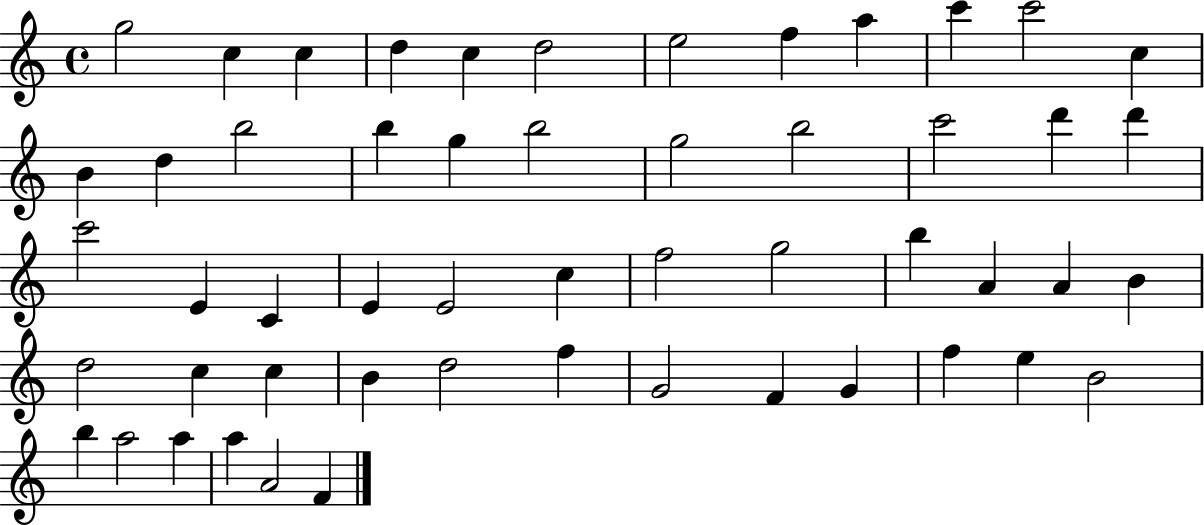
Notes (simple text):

G5/h C5/q C5/q D5/q C5/q D5/h E5/h F5/q A5/q C6/q C6/h C5/q B4/q D5/q B5/h B5/q G5/q B5/h G5/h B5/h C6/h D6/q D6/q C6/h E4/q C4/q E4/q E4/h C5/q F5/h G5/h B5/q A4/q A4/q B4/q D5/h C5/q C5/q B4/q D5/h F5/q G4/h F4/q G4/q F5/q E5/q B4/h B5/q A5/h A5/q A5/q A4/h F4/q